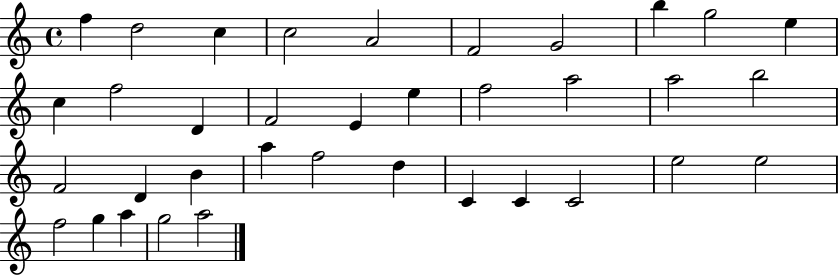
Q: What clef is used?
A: treble